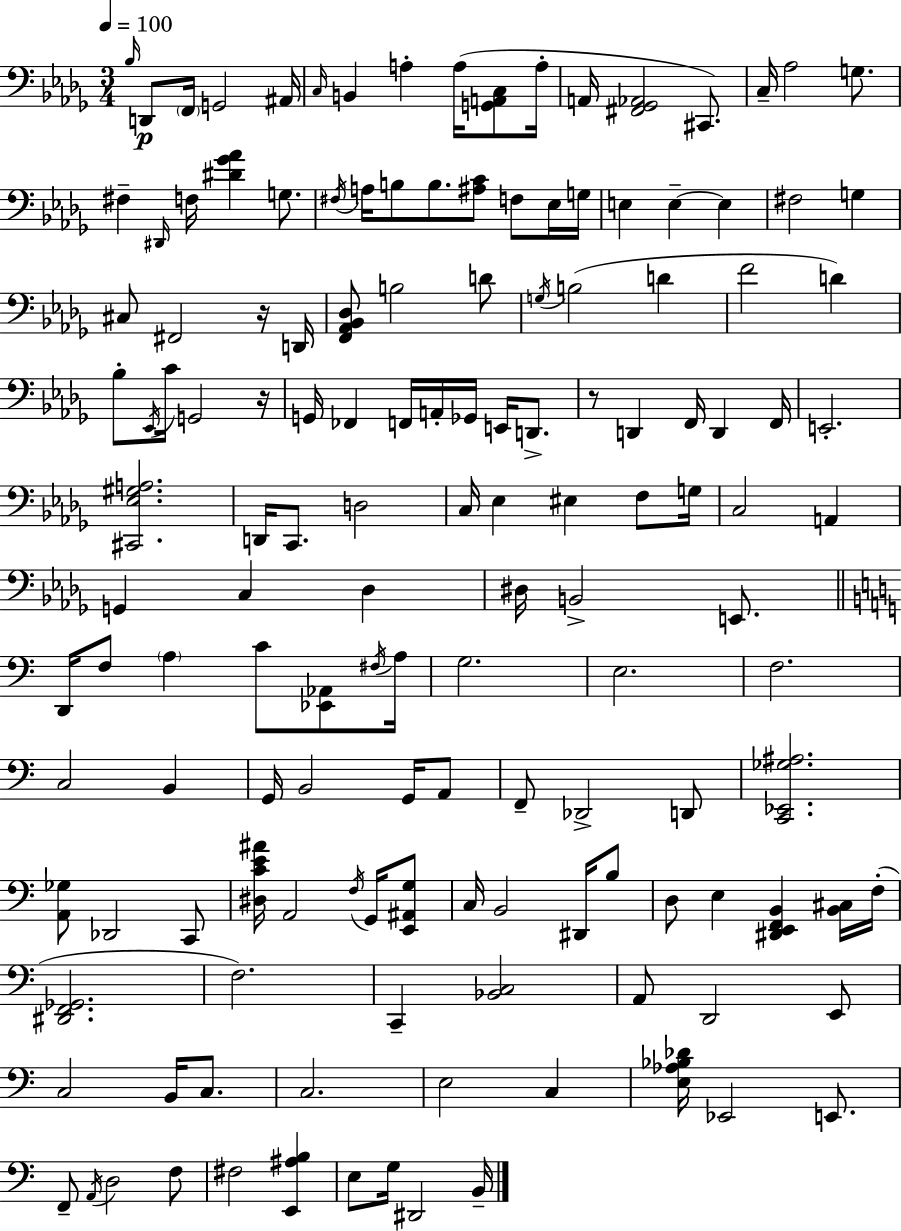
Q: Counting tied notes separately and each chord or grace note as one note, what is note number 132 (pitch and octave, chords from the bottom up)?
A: E2